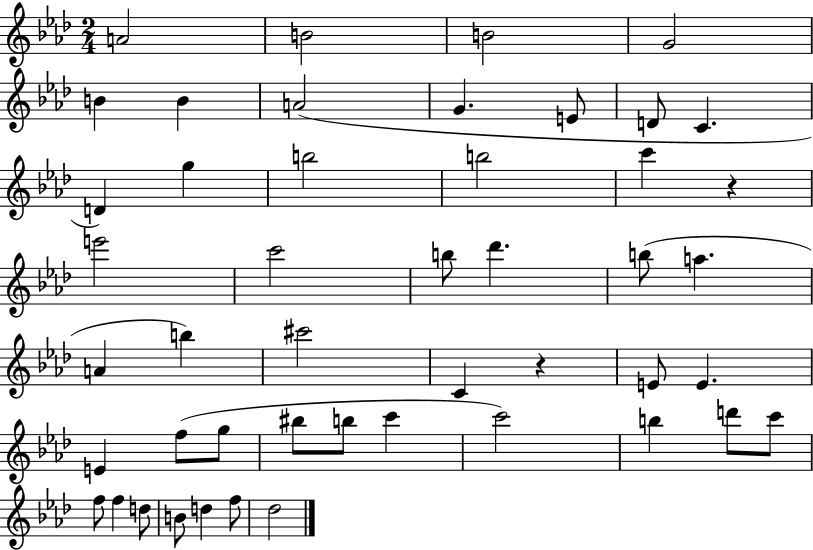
A4/h B4/h B4/h G4/h B4/q B4/q A4/h G4/q. E4/e D4/e C4/q. D4/q G5/q B5/h B5/h C6/q R/q E6/h C6/h B5/e Db6/q. B5/e A5/q. A4/q B5/q C#6/h C4/q R/q E4/e E4/q. E4/q F5/e G5/e B#5/e B5/e C6/q C6/h B5/q D6/e C6/e F5/e F5/q D5/e B4/e D5/q F5/e Db5/h